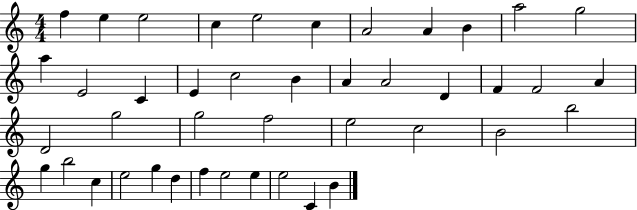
{
  \clef treble
  \numericTimeSignature
  \time 4/4
  \key c \major
  f''4 e''4 e''2 | c''4 e''2 c''4 | a'2 a'4 b'4 | a''2 g''2 | \break a''4 e'2 c'4 | e'4 c''2 b'4 | a'4 a'2 d'4 | f'4 f'2 a'4 | \break d'2 g''2 | g''2 f''2 | e''2 c''2 | b'2 b''2 | \break g''4 b''2 c''4 | e''2 g''4 d''4 | f''4 e''2 e''4 | e''2 c'4 b'4 | \break \bar "|."
}